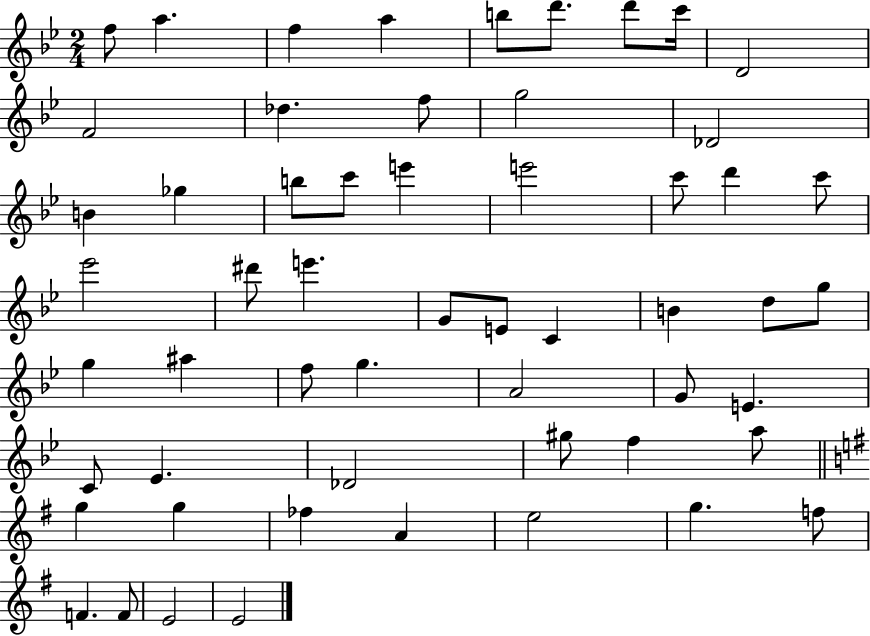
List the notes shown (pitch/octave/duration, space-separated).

F5/e A5/q. F5/q A5/q B5/e D6/e. D6/e C6/s D4/h F4/h Db5/q. F5/e G5/h Db4/h B4/q Gb5/q B5/e C6/e E6/q E6/h C6/e D6/q C6/e Eb6/h D#6/e E6/q. G4/e E4/e C4/q B4/q D5/e G5/e G5/q A#5/q F5/e G5/q. A4/h G4/e E4/q. C4/e Eb4/q. Db4/h G#5/e F5/q A5/e G5/q G5/q Fb5/q A4/q E5/h G5/q. F5/e F4/q. F4/e E4/h E4/h